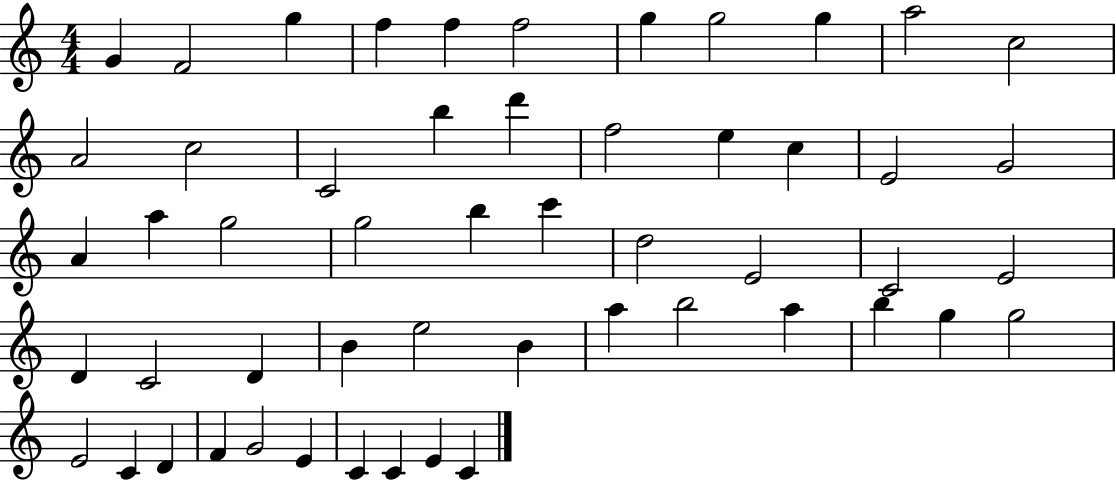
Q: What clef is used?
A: treble